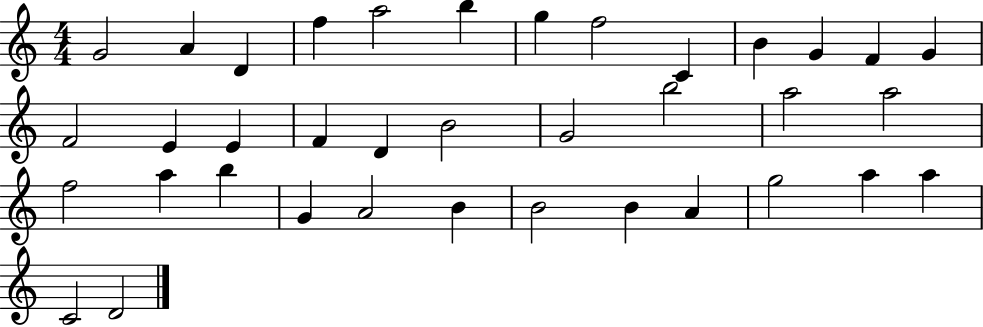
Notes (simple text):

G4/h A4/q D4/q F5/q A5/h B5/q G5/q F5/h C4/q B4/q G4/q F4/q G4/q F4/h E4/q E4/q F4/q D4/q B4/h G4/h B5/h A5/h A5/h F5/h A5/q B5/q G4/q A4/h B4/q B4/h B4/q A4/q G5/h A5/q A5/q C4/h D4/h